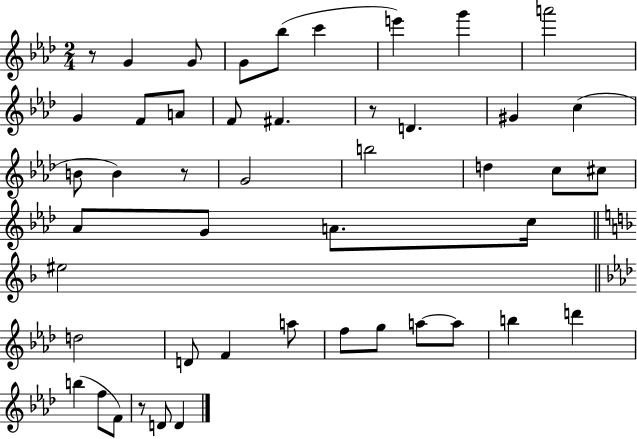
{
  \clef treble
  \numericTimeSignature
  \time 2/4
  \key aes \major
  r8 g'4 g'8 | g'8 bes''8( c'''4 | e'''4) g'''4 | a'''2 | \break g'4 f'8 a'8 | f'8 fis'4. | r8 d'4. | gis'4 c''4( | \break b'8 b'4) r8 | g'2 | b''2 | d''4 c''8 cis''8 | \break aes'8 g'8 a'8. c''16 | \bar "||" \break \key d \minor eis''2 | \bar "||" \break \key aes \major d''2 | d'8 f'4 a''8 | f''8 g''8 a''8~ a''8 | b''4 d'''4 | \break b''4( f''8 f'8) | r8 d'8 d'4 | \bar "|."
}